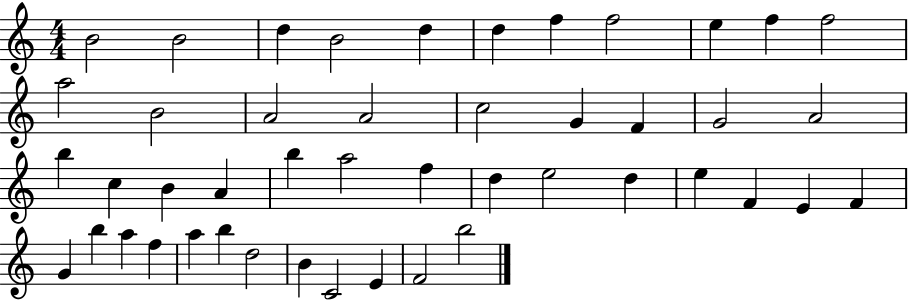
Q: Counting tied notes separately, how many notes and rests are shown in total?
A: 46